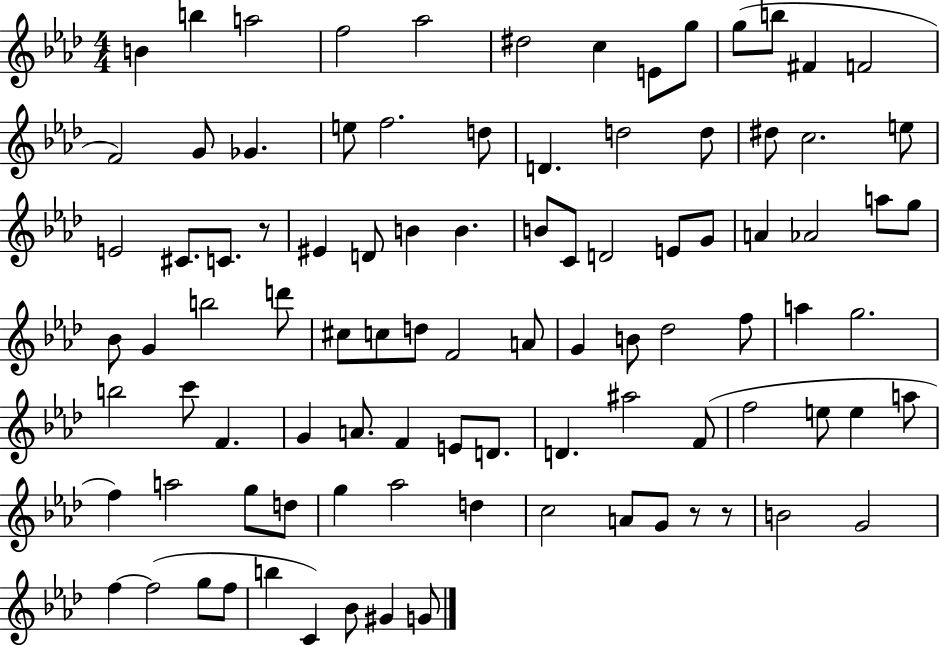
X:1
T:
M:4/4
L:1/8
K:Ab
=B2 =b2 =a4 | f4 a4 | ^d4 c2 =E g | (g =b ^F2 =F4 |
F4) G _G3 | =e f6 =d | =D3 =d4 =d | ^d c6 =e |
=E4 ^C3/2 =C3/2 z | ^E2 =D =B2 =B3 | =B C =D4 =E G | =A2 _A4 =a g |
B G2 =b4 =d' | ^c =c =d F4 =A | G2 =B d4 f | =a2 g6 |
=b4 c' F3 | G2 =A3/2 F2 =E =D3/2 | =D3 ^a4 (F | f4 =e =e2 =a |
f2) =a4 g =d | g2 a4 =d2 | c4 =A G z z | =B4 G4 |
f2- (f4 g f | =b2 C2) _B ^G2 =G |]